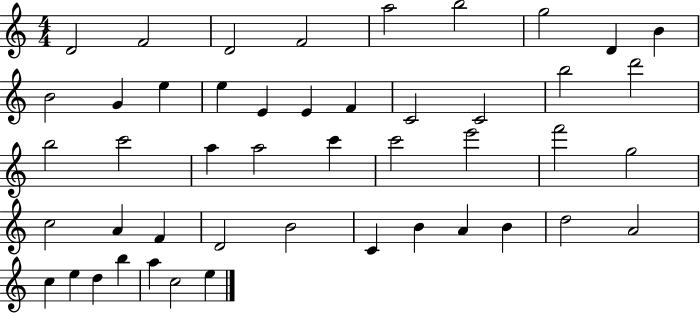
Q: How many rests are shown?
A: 0